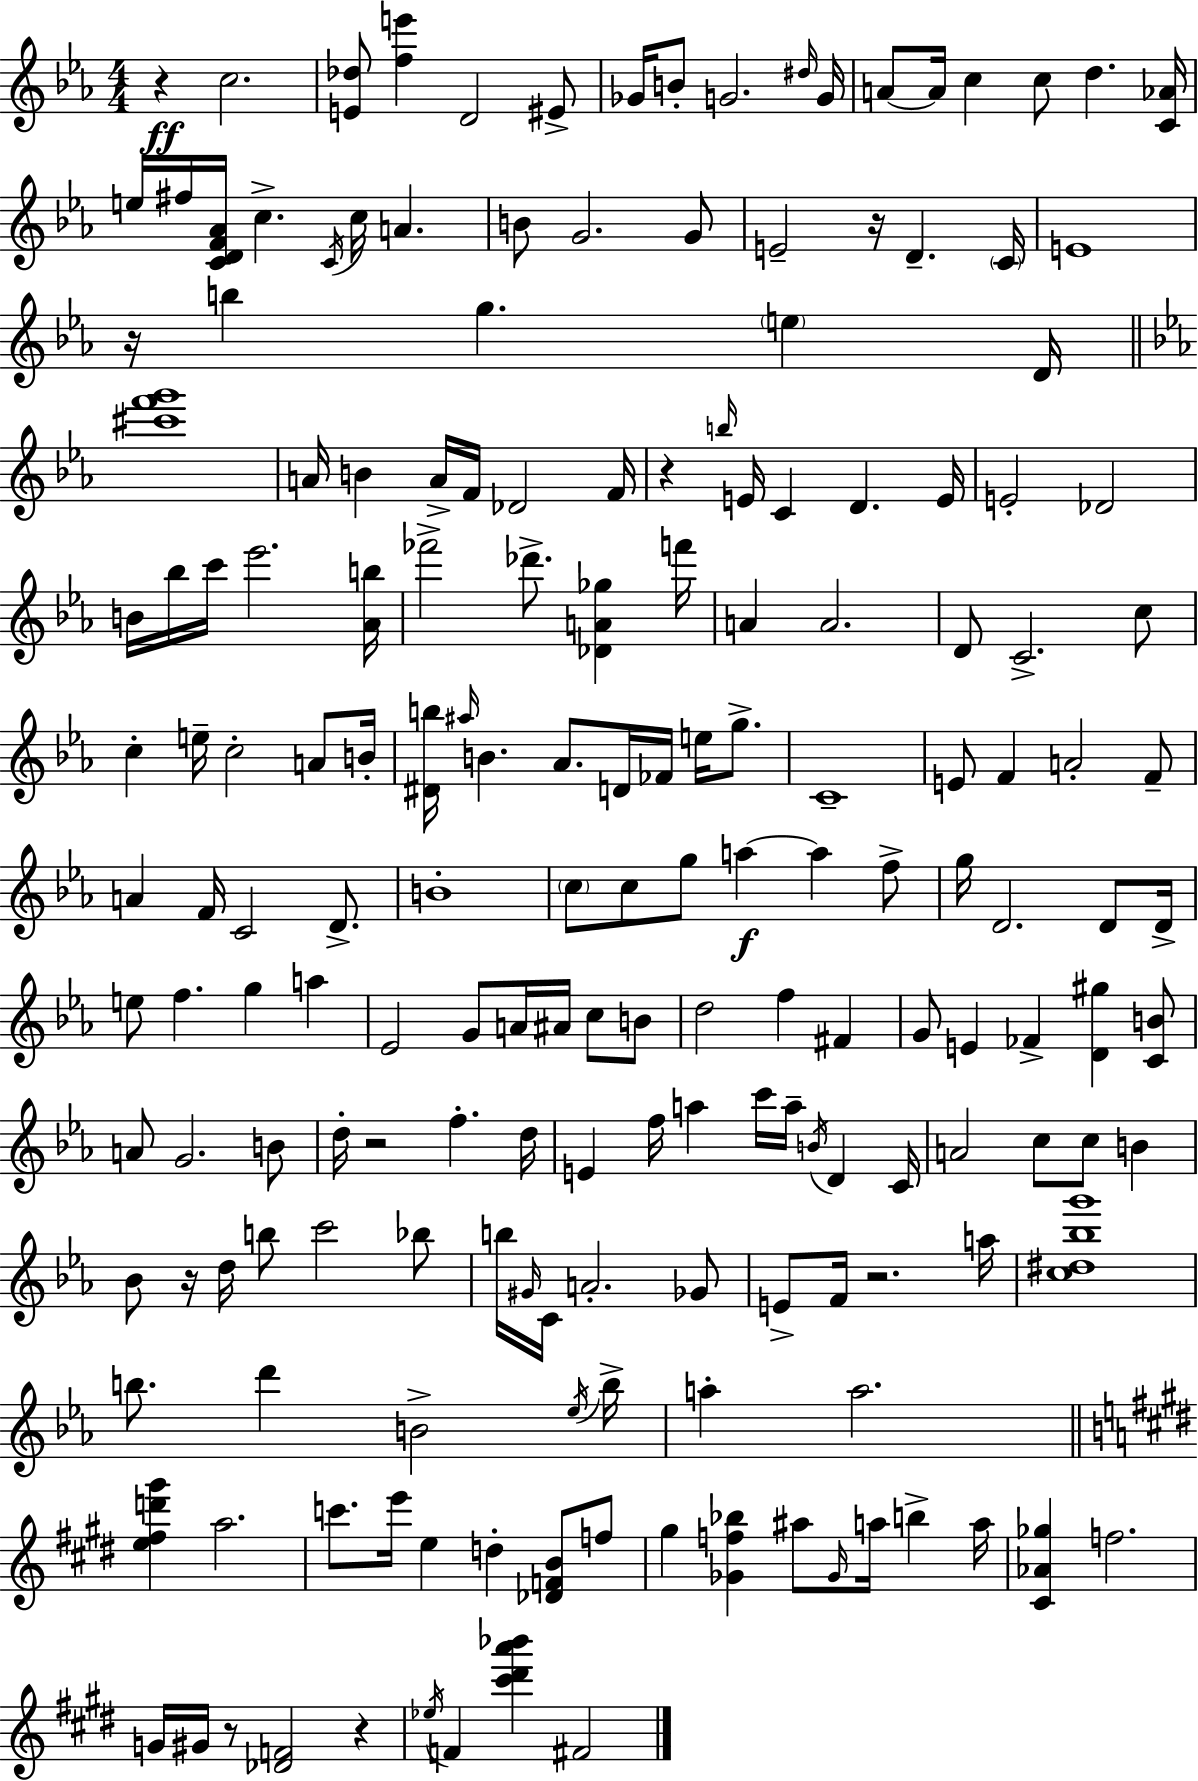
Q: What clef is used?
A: treble